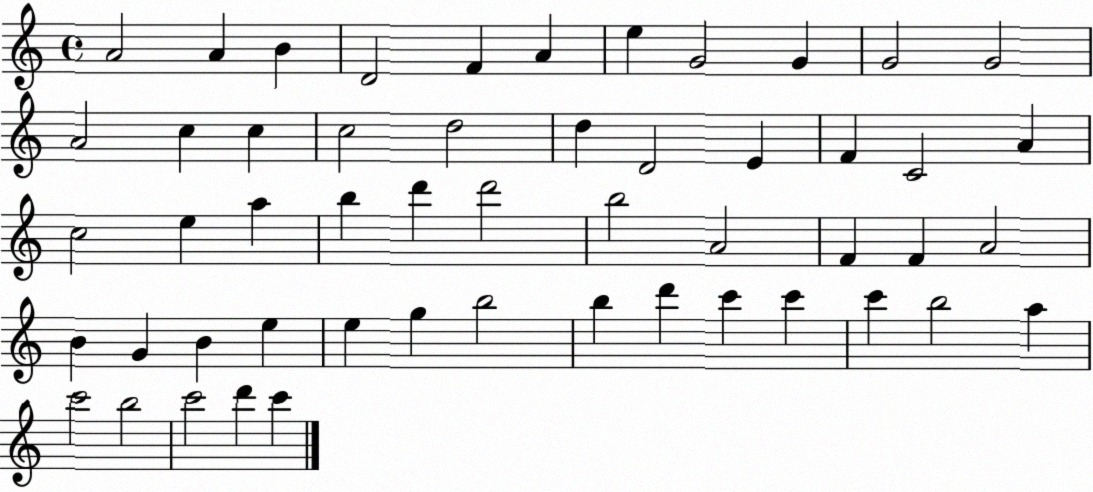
X:1
T:
M:C
L:1/8
K:C
A4 A2 B2 | D4 F2 A2 | e2 G4 G2 | G4 G4 |
A4 c2 c2 | c4 d4 | d2 D4 E2 | F2 C4 A2 |
c4 e2 a2 | b2 d'2 d'4 | b4 A4 | F2 F2 A4 |
B2 G2 B2 e2 | e2 g2 b4 | b2 d'2 c'2 c'2 | c'2 b4 a2 |
c'4 b4 | c'4 d'2 c'2 |]